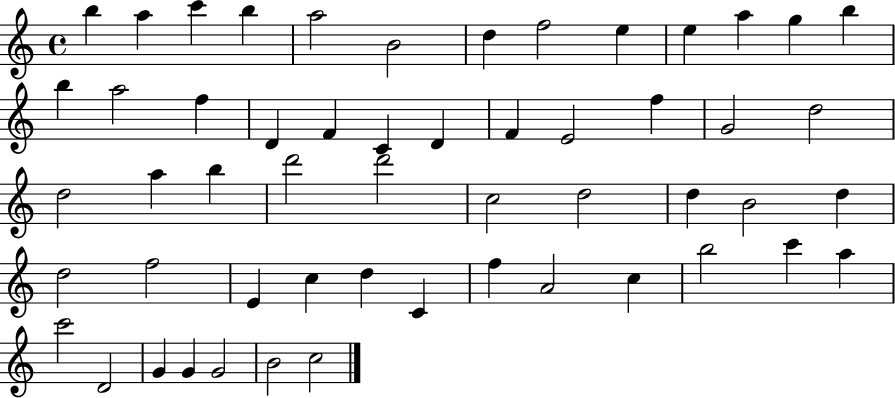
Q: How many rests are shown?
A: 0